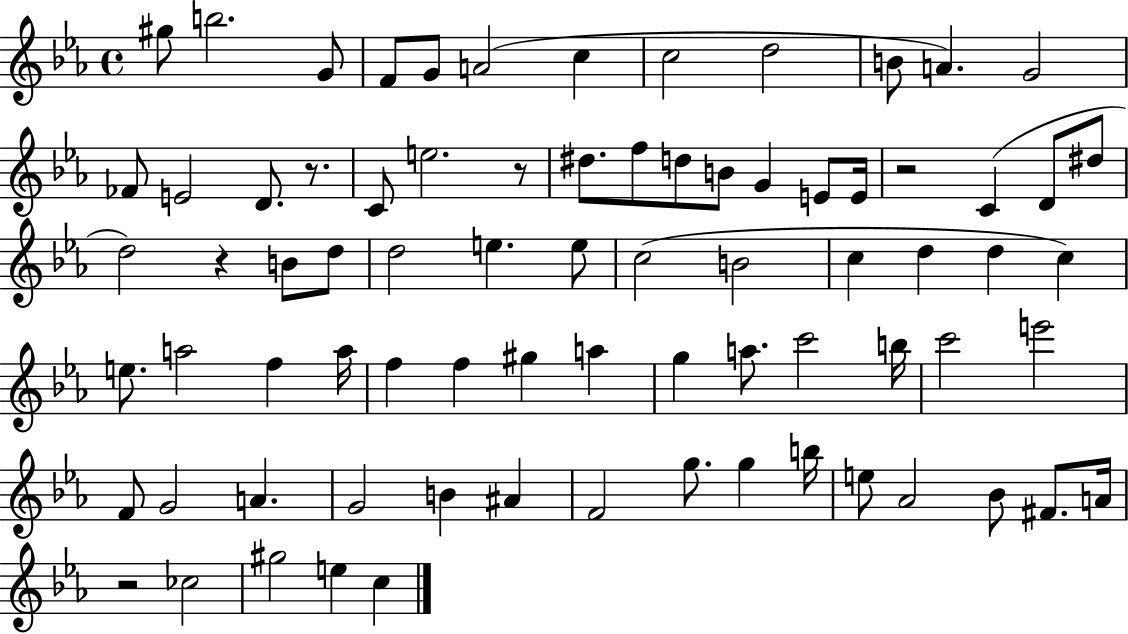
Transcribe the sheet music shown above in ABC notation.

X:1
T:
M:C
L:1/8
K:Eb
^g =b6 =G | F G (=A4 c2 | c4 d4 | =B =A3) G4 |
_F =E4 D3/2 z3/2 | C =e6 z | ^d3/2 f =d =B G2 =E =E/2 | z4 (C2 D ^d |
d4) z2 =B d | d4 =e3 =e | (c4 =B4 | c2 d2 d2 c2) |
=e3/2 =a4 f2 =a/2 | f2 f2 ^g2 =a2 | g2 =a3/2 c'4 =b/2 | c'4 =e'4 |
F G4 =A3 | G4 =B2 ^A2 | F4 g3/2 g2 =b/2 | =e A4 B ^F3/2 =A/2 |
z4 _c4 | ^g4 =e2 c2 |]